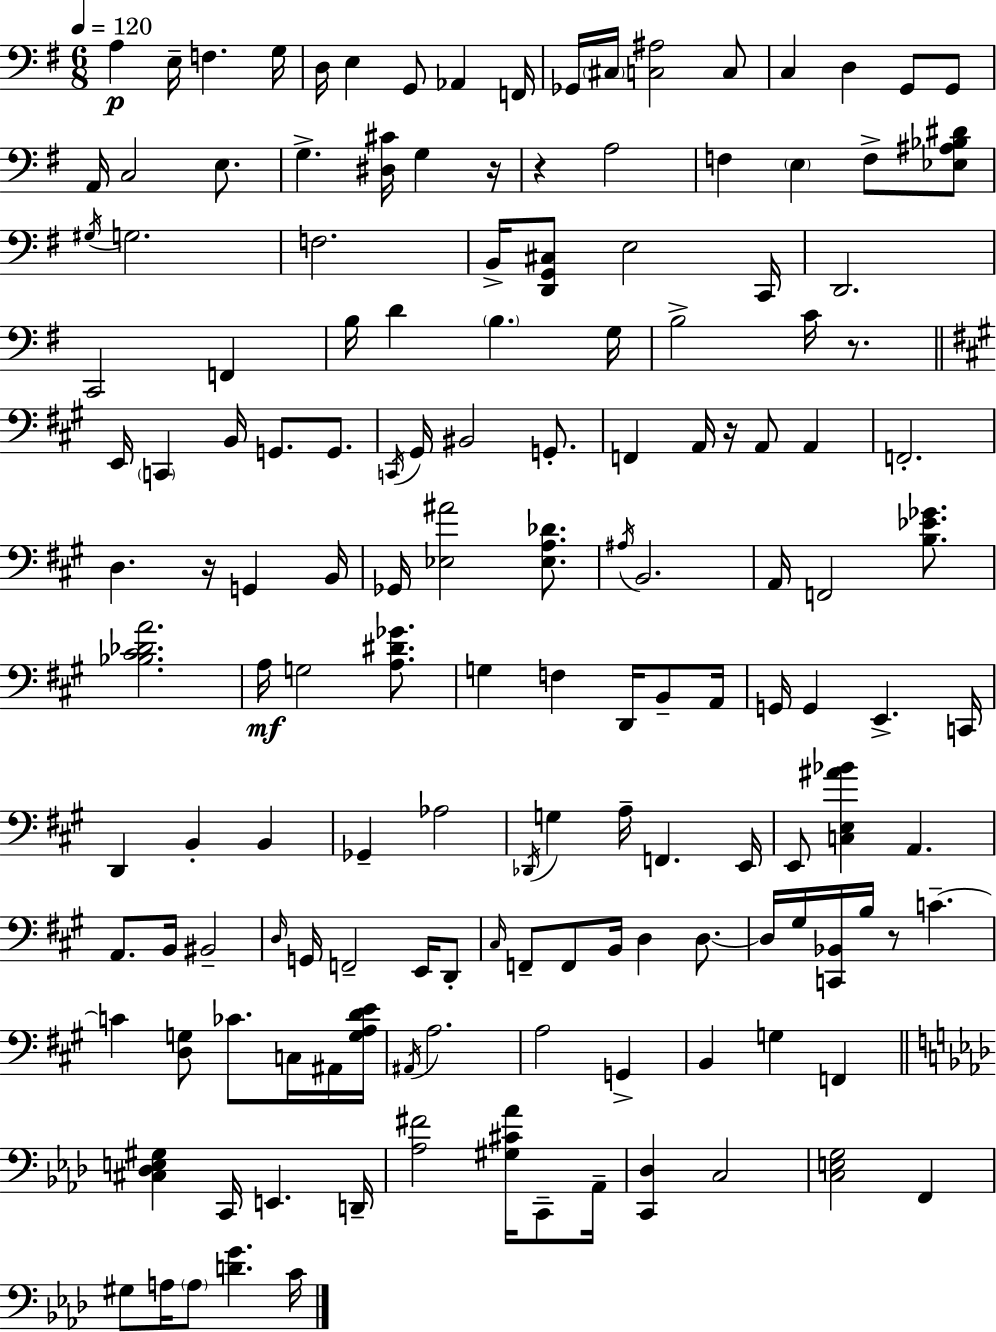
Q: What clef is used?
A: bass